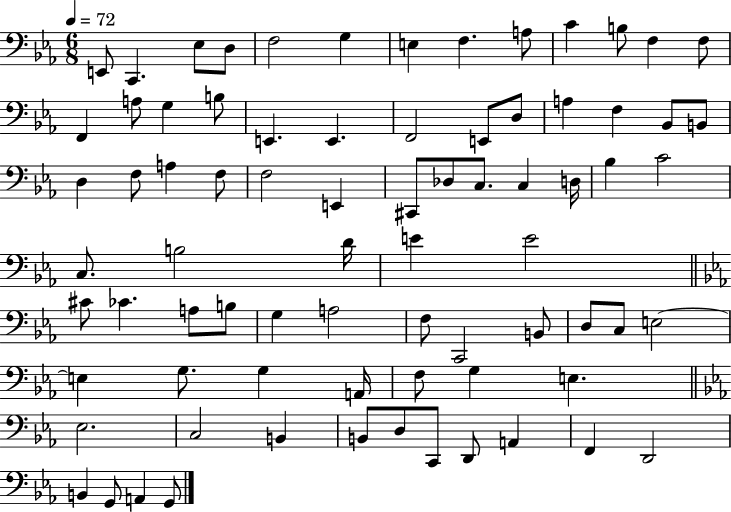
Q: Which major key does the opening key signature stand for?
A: Eb major